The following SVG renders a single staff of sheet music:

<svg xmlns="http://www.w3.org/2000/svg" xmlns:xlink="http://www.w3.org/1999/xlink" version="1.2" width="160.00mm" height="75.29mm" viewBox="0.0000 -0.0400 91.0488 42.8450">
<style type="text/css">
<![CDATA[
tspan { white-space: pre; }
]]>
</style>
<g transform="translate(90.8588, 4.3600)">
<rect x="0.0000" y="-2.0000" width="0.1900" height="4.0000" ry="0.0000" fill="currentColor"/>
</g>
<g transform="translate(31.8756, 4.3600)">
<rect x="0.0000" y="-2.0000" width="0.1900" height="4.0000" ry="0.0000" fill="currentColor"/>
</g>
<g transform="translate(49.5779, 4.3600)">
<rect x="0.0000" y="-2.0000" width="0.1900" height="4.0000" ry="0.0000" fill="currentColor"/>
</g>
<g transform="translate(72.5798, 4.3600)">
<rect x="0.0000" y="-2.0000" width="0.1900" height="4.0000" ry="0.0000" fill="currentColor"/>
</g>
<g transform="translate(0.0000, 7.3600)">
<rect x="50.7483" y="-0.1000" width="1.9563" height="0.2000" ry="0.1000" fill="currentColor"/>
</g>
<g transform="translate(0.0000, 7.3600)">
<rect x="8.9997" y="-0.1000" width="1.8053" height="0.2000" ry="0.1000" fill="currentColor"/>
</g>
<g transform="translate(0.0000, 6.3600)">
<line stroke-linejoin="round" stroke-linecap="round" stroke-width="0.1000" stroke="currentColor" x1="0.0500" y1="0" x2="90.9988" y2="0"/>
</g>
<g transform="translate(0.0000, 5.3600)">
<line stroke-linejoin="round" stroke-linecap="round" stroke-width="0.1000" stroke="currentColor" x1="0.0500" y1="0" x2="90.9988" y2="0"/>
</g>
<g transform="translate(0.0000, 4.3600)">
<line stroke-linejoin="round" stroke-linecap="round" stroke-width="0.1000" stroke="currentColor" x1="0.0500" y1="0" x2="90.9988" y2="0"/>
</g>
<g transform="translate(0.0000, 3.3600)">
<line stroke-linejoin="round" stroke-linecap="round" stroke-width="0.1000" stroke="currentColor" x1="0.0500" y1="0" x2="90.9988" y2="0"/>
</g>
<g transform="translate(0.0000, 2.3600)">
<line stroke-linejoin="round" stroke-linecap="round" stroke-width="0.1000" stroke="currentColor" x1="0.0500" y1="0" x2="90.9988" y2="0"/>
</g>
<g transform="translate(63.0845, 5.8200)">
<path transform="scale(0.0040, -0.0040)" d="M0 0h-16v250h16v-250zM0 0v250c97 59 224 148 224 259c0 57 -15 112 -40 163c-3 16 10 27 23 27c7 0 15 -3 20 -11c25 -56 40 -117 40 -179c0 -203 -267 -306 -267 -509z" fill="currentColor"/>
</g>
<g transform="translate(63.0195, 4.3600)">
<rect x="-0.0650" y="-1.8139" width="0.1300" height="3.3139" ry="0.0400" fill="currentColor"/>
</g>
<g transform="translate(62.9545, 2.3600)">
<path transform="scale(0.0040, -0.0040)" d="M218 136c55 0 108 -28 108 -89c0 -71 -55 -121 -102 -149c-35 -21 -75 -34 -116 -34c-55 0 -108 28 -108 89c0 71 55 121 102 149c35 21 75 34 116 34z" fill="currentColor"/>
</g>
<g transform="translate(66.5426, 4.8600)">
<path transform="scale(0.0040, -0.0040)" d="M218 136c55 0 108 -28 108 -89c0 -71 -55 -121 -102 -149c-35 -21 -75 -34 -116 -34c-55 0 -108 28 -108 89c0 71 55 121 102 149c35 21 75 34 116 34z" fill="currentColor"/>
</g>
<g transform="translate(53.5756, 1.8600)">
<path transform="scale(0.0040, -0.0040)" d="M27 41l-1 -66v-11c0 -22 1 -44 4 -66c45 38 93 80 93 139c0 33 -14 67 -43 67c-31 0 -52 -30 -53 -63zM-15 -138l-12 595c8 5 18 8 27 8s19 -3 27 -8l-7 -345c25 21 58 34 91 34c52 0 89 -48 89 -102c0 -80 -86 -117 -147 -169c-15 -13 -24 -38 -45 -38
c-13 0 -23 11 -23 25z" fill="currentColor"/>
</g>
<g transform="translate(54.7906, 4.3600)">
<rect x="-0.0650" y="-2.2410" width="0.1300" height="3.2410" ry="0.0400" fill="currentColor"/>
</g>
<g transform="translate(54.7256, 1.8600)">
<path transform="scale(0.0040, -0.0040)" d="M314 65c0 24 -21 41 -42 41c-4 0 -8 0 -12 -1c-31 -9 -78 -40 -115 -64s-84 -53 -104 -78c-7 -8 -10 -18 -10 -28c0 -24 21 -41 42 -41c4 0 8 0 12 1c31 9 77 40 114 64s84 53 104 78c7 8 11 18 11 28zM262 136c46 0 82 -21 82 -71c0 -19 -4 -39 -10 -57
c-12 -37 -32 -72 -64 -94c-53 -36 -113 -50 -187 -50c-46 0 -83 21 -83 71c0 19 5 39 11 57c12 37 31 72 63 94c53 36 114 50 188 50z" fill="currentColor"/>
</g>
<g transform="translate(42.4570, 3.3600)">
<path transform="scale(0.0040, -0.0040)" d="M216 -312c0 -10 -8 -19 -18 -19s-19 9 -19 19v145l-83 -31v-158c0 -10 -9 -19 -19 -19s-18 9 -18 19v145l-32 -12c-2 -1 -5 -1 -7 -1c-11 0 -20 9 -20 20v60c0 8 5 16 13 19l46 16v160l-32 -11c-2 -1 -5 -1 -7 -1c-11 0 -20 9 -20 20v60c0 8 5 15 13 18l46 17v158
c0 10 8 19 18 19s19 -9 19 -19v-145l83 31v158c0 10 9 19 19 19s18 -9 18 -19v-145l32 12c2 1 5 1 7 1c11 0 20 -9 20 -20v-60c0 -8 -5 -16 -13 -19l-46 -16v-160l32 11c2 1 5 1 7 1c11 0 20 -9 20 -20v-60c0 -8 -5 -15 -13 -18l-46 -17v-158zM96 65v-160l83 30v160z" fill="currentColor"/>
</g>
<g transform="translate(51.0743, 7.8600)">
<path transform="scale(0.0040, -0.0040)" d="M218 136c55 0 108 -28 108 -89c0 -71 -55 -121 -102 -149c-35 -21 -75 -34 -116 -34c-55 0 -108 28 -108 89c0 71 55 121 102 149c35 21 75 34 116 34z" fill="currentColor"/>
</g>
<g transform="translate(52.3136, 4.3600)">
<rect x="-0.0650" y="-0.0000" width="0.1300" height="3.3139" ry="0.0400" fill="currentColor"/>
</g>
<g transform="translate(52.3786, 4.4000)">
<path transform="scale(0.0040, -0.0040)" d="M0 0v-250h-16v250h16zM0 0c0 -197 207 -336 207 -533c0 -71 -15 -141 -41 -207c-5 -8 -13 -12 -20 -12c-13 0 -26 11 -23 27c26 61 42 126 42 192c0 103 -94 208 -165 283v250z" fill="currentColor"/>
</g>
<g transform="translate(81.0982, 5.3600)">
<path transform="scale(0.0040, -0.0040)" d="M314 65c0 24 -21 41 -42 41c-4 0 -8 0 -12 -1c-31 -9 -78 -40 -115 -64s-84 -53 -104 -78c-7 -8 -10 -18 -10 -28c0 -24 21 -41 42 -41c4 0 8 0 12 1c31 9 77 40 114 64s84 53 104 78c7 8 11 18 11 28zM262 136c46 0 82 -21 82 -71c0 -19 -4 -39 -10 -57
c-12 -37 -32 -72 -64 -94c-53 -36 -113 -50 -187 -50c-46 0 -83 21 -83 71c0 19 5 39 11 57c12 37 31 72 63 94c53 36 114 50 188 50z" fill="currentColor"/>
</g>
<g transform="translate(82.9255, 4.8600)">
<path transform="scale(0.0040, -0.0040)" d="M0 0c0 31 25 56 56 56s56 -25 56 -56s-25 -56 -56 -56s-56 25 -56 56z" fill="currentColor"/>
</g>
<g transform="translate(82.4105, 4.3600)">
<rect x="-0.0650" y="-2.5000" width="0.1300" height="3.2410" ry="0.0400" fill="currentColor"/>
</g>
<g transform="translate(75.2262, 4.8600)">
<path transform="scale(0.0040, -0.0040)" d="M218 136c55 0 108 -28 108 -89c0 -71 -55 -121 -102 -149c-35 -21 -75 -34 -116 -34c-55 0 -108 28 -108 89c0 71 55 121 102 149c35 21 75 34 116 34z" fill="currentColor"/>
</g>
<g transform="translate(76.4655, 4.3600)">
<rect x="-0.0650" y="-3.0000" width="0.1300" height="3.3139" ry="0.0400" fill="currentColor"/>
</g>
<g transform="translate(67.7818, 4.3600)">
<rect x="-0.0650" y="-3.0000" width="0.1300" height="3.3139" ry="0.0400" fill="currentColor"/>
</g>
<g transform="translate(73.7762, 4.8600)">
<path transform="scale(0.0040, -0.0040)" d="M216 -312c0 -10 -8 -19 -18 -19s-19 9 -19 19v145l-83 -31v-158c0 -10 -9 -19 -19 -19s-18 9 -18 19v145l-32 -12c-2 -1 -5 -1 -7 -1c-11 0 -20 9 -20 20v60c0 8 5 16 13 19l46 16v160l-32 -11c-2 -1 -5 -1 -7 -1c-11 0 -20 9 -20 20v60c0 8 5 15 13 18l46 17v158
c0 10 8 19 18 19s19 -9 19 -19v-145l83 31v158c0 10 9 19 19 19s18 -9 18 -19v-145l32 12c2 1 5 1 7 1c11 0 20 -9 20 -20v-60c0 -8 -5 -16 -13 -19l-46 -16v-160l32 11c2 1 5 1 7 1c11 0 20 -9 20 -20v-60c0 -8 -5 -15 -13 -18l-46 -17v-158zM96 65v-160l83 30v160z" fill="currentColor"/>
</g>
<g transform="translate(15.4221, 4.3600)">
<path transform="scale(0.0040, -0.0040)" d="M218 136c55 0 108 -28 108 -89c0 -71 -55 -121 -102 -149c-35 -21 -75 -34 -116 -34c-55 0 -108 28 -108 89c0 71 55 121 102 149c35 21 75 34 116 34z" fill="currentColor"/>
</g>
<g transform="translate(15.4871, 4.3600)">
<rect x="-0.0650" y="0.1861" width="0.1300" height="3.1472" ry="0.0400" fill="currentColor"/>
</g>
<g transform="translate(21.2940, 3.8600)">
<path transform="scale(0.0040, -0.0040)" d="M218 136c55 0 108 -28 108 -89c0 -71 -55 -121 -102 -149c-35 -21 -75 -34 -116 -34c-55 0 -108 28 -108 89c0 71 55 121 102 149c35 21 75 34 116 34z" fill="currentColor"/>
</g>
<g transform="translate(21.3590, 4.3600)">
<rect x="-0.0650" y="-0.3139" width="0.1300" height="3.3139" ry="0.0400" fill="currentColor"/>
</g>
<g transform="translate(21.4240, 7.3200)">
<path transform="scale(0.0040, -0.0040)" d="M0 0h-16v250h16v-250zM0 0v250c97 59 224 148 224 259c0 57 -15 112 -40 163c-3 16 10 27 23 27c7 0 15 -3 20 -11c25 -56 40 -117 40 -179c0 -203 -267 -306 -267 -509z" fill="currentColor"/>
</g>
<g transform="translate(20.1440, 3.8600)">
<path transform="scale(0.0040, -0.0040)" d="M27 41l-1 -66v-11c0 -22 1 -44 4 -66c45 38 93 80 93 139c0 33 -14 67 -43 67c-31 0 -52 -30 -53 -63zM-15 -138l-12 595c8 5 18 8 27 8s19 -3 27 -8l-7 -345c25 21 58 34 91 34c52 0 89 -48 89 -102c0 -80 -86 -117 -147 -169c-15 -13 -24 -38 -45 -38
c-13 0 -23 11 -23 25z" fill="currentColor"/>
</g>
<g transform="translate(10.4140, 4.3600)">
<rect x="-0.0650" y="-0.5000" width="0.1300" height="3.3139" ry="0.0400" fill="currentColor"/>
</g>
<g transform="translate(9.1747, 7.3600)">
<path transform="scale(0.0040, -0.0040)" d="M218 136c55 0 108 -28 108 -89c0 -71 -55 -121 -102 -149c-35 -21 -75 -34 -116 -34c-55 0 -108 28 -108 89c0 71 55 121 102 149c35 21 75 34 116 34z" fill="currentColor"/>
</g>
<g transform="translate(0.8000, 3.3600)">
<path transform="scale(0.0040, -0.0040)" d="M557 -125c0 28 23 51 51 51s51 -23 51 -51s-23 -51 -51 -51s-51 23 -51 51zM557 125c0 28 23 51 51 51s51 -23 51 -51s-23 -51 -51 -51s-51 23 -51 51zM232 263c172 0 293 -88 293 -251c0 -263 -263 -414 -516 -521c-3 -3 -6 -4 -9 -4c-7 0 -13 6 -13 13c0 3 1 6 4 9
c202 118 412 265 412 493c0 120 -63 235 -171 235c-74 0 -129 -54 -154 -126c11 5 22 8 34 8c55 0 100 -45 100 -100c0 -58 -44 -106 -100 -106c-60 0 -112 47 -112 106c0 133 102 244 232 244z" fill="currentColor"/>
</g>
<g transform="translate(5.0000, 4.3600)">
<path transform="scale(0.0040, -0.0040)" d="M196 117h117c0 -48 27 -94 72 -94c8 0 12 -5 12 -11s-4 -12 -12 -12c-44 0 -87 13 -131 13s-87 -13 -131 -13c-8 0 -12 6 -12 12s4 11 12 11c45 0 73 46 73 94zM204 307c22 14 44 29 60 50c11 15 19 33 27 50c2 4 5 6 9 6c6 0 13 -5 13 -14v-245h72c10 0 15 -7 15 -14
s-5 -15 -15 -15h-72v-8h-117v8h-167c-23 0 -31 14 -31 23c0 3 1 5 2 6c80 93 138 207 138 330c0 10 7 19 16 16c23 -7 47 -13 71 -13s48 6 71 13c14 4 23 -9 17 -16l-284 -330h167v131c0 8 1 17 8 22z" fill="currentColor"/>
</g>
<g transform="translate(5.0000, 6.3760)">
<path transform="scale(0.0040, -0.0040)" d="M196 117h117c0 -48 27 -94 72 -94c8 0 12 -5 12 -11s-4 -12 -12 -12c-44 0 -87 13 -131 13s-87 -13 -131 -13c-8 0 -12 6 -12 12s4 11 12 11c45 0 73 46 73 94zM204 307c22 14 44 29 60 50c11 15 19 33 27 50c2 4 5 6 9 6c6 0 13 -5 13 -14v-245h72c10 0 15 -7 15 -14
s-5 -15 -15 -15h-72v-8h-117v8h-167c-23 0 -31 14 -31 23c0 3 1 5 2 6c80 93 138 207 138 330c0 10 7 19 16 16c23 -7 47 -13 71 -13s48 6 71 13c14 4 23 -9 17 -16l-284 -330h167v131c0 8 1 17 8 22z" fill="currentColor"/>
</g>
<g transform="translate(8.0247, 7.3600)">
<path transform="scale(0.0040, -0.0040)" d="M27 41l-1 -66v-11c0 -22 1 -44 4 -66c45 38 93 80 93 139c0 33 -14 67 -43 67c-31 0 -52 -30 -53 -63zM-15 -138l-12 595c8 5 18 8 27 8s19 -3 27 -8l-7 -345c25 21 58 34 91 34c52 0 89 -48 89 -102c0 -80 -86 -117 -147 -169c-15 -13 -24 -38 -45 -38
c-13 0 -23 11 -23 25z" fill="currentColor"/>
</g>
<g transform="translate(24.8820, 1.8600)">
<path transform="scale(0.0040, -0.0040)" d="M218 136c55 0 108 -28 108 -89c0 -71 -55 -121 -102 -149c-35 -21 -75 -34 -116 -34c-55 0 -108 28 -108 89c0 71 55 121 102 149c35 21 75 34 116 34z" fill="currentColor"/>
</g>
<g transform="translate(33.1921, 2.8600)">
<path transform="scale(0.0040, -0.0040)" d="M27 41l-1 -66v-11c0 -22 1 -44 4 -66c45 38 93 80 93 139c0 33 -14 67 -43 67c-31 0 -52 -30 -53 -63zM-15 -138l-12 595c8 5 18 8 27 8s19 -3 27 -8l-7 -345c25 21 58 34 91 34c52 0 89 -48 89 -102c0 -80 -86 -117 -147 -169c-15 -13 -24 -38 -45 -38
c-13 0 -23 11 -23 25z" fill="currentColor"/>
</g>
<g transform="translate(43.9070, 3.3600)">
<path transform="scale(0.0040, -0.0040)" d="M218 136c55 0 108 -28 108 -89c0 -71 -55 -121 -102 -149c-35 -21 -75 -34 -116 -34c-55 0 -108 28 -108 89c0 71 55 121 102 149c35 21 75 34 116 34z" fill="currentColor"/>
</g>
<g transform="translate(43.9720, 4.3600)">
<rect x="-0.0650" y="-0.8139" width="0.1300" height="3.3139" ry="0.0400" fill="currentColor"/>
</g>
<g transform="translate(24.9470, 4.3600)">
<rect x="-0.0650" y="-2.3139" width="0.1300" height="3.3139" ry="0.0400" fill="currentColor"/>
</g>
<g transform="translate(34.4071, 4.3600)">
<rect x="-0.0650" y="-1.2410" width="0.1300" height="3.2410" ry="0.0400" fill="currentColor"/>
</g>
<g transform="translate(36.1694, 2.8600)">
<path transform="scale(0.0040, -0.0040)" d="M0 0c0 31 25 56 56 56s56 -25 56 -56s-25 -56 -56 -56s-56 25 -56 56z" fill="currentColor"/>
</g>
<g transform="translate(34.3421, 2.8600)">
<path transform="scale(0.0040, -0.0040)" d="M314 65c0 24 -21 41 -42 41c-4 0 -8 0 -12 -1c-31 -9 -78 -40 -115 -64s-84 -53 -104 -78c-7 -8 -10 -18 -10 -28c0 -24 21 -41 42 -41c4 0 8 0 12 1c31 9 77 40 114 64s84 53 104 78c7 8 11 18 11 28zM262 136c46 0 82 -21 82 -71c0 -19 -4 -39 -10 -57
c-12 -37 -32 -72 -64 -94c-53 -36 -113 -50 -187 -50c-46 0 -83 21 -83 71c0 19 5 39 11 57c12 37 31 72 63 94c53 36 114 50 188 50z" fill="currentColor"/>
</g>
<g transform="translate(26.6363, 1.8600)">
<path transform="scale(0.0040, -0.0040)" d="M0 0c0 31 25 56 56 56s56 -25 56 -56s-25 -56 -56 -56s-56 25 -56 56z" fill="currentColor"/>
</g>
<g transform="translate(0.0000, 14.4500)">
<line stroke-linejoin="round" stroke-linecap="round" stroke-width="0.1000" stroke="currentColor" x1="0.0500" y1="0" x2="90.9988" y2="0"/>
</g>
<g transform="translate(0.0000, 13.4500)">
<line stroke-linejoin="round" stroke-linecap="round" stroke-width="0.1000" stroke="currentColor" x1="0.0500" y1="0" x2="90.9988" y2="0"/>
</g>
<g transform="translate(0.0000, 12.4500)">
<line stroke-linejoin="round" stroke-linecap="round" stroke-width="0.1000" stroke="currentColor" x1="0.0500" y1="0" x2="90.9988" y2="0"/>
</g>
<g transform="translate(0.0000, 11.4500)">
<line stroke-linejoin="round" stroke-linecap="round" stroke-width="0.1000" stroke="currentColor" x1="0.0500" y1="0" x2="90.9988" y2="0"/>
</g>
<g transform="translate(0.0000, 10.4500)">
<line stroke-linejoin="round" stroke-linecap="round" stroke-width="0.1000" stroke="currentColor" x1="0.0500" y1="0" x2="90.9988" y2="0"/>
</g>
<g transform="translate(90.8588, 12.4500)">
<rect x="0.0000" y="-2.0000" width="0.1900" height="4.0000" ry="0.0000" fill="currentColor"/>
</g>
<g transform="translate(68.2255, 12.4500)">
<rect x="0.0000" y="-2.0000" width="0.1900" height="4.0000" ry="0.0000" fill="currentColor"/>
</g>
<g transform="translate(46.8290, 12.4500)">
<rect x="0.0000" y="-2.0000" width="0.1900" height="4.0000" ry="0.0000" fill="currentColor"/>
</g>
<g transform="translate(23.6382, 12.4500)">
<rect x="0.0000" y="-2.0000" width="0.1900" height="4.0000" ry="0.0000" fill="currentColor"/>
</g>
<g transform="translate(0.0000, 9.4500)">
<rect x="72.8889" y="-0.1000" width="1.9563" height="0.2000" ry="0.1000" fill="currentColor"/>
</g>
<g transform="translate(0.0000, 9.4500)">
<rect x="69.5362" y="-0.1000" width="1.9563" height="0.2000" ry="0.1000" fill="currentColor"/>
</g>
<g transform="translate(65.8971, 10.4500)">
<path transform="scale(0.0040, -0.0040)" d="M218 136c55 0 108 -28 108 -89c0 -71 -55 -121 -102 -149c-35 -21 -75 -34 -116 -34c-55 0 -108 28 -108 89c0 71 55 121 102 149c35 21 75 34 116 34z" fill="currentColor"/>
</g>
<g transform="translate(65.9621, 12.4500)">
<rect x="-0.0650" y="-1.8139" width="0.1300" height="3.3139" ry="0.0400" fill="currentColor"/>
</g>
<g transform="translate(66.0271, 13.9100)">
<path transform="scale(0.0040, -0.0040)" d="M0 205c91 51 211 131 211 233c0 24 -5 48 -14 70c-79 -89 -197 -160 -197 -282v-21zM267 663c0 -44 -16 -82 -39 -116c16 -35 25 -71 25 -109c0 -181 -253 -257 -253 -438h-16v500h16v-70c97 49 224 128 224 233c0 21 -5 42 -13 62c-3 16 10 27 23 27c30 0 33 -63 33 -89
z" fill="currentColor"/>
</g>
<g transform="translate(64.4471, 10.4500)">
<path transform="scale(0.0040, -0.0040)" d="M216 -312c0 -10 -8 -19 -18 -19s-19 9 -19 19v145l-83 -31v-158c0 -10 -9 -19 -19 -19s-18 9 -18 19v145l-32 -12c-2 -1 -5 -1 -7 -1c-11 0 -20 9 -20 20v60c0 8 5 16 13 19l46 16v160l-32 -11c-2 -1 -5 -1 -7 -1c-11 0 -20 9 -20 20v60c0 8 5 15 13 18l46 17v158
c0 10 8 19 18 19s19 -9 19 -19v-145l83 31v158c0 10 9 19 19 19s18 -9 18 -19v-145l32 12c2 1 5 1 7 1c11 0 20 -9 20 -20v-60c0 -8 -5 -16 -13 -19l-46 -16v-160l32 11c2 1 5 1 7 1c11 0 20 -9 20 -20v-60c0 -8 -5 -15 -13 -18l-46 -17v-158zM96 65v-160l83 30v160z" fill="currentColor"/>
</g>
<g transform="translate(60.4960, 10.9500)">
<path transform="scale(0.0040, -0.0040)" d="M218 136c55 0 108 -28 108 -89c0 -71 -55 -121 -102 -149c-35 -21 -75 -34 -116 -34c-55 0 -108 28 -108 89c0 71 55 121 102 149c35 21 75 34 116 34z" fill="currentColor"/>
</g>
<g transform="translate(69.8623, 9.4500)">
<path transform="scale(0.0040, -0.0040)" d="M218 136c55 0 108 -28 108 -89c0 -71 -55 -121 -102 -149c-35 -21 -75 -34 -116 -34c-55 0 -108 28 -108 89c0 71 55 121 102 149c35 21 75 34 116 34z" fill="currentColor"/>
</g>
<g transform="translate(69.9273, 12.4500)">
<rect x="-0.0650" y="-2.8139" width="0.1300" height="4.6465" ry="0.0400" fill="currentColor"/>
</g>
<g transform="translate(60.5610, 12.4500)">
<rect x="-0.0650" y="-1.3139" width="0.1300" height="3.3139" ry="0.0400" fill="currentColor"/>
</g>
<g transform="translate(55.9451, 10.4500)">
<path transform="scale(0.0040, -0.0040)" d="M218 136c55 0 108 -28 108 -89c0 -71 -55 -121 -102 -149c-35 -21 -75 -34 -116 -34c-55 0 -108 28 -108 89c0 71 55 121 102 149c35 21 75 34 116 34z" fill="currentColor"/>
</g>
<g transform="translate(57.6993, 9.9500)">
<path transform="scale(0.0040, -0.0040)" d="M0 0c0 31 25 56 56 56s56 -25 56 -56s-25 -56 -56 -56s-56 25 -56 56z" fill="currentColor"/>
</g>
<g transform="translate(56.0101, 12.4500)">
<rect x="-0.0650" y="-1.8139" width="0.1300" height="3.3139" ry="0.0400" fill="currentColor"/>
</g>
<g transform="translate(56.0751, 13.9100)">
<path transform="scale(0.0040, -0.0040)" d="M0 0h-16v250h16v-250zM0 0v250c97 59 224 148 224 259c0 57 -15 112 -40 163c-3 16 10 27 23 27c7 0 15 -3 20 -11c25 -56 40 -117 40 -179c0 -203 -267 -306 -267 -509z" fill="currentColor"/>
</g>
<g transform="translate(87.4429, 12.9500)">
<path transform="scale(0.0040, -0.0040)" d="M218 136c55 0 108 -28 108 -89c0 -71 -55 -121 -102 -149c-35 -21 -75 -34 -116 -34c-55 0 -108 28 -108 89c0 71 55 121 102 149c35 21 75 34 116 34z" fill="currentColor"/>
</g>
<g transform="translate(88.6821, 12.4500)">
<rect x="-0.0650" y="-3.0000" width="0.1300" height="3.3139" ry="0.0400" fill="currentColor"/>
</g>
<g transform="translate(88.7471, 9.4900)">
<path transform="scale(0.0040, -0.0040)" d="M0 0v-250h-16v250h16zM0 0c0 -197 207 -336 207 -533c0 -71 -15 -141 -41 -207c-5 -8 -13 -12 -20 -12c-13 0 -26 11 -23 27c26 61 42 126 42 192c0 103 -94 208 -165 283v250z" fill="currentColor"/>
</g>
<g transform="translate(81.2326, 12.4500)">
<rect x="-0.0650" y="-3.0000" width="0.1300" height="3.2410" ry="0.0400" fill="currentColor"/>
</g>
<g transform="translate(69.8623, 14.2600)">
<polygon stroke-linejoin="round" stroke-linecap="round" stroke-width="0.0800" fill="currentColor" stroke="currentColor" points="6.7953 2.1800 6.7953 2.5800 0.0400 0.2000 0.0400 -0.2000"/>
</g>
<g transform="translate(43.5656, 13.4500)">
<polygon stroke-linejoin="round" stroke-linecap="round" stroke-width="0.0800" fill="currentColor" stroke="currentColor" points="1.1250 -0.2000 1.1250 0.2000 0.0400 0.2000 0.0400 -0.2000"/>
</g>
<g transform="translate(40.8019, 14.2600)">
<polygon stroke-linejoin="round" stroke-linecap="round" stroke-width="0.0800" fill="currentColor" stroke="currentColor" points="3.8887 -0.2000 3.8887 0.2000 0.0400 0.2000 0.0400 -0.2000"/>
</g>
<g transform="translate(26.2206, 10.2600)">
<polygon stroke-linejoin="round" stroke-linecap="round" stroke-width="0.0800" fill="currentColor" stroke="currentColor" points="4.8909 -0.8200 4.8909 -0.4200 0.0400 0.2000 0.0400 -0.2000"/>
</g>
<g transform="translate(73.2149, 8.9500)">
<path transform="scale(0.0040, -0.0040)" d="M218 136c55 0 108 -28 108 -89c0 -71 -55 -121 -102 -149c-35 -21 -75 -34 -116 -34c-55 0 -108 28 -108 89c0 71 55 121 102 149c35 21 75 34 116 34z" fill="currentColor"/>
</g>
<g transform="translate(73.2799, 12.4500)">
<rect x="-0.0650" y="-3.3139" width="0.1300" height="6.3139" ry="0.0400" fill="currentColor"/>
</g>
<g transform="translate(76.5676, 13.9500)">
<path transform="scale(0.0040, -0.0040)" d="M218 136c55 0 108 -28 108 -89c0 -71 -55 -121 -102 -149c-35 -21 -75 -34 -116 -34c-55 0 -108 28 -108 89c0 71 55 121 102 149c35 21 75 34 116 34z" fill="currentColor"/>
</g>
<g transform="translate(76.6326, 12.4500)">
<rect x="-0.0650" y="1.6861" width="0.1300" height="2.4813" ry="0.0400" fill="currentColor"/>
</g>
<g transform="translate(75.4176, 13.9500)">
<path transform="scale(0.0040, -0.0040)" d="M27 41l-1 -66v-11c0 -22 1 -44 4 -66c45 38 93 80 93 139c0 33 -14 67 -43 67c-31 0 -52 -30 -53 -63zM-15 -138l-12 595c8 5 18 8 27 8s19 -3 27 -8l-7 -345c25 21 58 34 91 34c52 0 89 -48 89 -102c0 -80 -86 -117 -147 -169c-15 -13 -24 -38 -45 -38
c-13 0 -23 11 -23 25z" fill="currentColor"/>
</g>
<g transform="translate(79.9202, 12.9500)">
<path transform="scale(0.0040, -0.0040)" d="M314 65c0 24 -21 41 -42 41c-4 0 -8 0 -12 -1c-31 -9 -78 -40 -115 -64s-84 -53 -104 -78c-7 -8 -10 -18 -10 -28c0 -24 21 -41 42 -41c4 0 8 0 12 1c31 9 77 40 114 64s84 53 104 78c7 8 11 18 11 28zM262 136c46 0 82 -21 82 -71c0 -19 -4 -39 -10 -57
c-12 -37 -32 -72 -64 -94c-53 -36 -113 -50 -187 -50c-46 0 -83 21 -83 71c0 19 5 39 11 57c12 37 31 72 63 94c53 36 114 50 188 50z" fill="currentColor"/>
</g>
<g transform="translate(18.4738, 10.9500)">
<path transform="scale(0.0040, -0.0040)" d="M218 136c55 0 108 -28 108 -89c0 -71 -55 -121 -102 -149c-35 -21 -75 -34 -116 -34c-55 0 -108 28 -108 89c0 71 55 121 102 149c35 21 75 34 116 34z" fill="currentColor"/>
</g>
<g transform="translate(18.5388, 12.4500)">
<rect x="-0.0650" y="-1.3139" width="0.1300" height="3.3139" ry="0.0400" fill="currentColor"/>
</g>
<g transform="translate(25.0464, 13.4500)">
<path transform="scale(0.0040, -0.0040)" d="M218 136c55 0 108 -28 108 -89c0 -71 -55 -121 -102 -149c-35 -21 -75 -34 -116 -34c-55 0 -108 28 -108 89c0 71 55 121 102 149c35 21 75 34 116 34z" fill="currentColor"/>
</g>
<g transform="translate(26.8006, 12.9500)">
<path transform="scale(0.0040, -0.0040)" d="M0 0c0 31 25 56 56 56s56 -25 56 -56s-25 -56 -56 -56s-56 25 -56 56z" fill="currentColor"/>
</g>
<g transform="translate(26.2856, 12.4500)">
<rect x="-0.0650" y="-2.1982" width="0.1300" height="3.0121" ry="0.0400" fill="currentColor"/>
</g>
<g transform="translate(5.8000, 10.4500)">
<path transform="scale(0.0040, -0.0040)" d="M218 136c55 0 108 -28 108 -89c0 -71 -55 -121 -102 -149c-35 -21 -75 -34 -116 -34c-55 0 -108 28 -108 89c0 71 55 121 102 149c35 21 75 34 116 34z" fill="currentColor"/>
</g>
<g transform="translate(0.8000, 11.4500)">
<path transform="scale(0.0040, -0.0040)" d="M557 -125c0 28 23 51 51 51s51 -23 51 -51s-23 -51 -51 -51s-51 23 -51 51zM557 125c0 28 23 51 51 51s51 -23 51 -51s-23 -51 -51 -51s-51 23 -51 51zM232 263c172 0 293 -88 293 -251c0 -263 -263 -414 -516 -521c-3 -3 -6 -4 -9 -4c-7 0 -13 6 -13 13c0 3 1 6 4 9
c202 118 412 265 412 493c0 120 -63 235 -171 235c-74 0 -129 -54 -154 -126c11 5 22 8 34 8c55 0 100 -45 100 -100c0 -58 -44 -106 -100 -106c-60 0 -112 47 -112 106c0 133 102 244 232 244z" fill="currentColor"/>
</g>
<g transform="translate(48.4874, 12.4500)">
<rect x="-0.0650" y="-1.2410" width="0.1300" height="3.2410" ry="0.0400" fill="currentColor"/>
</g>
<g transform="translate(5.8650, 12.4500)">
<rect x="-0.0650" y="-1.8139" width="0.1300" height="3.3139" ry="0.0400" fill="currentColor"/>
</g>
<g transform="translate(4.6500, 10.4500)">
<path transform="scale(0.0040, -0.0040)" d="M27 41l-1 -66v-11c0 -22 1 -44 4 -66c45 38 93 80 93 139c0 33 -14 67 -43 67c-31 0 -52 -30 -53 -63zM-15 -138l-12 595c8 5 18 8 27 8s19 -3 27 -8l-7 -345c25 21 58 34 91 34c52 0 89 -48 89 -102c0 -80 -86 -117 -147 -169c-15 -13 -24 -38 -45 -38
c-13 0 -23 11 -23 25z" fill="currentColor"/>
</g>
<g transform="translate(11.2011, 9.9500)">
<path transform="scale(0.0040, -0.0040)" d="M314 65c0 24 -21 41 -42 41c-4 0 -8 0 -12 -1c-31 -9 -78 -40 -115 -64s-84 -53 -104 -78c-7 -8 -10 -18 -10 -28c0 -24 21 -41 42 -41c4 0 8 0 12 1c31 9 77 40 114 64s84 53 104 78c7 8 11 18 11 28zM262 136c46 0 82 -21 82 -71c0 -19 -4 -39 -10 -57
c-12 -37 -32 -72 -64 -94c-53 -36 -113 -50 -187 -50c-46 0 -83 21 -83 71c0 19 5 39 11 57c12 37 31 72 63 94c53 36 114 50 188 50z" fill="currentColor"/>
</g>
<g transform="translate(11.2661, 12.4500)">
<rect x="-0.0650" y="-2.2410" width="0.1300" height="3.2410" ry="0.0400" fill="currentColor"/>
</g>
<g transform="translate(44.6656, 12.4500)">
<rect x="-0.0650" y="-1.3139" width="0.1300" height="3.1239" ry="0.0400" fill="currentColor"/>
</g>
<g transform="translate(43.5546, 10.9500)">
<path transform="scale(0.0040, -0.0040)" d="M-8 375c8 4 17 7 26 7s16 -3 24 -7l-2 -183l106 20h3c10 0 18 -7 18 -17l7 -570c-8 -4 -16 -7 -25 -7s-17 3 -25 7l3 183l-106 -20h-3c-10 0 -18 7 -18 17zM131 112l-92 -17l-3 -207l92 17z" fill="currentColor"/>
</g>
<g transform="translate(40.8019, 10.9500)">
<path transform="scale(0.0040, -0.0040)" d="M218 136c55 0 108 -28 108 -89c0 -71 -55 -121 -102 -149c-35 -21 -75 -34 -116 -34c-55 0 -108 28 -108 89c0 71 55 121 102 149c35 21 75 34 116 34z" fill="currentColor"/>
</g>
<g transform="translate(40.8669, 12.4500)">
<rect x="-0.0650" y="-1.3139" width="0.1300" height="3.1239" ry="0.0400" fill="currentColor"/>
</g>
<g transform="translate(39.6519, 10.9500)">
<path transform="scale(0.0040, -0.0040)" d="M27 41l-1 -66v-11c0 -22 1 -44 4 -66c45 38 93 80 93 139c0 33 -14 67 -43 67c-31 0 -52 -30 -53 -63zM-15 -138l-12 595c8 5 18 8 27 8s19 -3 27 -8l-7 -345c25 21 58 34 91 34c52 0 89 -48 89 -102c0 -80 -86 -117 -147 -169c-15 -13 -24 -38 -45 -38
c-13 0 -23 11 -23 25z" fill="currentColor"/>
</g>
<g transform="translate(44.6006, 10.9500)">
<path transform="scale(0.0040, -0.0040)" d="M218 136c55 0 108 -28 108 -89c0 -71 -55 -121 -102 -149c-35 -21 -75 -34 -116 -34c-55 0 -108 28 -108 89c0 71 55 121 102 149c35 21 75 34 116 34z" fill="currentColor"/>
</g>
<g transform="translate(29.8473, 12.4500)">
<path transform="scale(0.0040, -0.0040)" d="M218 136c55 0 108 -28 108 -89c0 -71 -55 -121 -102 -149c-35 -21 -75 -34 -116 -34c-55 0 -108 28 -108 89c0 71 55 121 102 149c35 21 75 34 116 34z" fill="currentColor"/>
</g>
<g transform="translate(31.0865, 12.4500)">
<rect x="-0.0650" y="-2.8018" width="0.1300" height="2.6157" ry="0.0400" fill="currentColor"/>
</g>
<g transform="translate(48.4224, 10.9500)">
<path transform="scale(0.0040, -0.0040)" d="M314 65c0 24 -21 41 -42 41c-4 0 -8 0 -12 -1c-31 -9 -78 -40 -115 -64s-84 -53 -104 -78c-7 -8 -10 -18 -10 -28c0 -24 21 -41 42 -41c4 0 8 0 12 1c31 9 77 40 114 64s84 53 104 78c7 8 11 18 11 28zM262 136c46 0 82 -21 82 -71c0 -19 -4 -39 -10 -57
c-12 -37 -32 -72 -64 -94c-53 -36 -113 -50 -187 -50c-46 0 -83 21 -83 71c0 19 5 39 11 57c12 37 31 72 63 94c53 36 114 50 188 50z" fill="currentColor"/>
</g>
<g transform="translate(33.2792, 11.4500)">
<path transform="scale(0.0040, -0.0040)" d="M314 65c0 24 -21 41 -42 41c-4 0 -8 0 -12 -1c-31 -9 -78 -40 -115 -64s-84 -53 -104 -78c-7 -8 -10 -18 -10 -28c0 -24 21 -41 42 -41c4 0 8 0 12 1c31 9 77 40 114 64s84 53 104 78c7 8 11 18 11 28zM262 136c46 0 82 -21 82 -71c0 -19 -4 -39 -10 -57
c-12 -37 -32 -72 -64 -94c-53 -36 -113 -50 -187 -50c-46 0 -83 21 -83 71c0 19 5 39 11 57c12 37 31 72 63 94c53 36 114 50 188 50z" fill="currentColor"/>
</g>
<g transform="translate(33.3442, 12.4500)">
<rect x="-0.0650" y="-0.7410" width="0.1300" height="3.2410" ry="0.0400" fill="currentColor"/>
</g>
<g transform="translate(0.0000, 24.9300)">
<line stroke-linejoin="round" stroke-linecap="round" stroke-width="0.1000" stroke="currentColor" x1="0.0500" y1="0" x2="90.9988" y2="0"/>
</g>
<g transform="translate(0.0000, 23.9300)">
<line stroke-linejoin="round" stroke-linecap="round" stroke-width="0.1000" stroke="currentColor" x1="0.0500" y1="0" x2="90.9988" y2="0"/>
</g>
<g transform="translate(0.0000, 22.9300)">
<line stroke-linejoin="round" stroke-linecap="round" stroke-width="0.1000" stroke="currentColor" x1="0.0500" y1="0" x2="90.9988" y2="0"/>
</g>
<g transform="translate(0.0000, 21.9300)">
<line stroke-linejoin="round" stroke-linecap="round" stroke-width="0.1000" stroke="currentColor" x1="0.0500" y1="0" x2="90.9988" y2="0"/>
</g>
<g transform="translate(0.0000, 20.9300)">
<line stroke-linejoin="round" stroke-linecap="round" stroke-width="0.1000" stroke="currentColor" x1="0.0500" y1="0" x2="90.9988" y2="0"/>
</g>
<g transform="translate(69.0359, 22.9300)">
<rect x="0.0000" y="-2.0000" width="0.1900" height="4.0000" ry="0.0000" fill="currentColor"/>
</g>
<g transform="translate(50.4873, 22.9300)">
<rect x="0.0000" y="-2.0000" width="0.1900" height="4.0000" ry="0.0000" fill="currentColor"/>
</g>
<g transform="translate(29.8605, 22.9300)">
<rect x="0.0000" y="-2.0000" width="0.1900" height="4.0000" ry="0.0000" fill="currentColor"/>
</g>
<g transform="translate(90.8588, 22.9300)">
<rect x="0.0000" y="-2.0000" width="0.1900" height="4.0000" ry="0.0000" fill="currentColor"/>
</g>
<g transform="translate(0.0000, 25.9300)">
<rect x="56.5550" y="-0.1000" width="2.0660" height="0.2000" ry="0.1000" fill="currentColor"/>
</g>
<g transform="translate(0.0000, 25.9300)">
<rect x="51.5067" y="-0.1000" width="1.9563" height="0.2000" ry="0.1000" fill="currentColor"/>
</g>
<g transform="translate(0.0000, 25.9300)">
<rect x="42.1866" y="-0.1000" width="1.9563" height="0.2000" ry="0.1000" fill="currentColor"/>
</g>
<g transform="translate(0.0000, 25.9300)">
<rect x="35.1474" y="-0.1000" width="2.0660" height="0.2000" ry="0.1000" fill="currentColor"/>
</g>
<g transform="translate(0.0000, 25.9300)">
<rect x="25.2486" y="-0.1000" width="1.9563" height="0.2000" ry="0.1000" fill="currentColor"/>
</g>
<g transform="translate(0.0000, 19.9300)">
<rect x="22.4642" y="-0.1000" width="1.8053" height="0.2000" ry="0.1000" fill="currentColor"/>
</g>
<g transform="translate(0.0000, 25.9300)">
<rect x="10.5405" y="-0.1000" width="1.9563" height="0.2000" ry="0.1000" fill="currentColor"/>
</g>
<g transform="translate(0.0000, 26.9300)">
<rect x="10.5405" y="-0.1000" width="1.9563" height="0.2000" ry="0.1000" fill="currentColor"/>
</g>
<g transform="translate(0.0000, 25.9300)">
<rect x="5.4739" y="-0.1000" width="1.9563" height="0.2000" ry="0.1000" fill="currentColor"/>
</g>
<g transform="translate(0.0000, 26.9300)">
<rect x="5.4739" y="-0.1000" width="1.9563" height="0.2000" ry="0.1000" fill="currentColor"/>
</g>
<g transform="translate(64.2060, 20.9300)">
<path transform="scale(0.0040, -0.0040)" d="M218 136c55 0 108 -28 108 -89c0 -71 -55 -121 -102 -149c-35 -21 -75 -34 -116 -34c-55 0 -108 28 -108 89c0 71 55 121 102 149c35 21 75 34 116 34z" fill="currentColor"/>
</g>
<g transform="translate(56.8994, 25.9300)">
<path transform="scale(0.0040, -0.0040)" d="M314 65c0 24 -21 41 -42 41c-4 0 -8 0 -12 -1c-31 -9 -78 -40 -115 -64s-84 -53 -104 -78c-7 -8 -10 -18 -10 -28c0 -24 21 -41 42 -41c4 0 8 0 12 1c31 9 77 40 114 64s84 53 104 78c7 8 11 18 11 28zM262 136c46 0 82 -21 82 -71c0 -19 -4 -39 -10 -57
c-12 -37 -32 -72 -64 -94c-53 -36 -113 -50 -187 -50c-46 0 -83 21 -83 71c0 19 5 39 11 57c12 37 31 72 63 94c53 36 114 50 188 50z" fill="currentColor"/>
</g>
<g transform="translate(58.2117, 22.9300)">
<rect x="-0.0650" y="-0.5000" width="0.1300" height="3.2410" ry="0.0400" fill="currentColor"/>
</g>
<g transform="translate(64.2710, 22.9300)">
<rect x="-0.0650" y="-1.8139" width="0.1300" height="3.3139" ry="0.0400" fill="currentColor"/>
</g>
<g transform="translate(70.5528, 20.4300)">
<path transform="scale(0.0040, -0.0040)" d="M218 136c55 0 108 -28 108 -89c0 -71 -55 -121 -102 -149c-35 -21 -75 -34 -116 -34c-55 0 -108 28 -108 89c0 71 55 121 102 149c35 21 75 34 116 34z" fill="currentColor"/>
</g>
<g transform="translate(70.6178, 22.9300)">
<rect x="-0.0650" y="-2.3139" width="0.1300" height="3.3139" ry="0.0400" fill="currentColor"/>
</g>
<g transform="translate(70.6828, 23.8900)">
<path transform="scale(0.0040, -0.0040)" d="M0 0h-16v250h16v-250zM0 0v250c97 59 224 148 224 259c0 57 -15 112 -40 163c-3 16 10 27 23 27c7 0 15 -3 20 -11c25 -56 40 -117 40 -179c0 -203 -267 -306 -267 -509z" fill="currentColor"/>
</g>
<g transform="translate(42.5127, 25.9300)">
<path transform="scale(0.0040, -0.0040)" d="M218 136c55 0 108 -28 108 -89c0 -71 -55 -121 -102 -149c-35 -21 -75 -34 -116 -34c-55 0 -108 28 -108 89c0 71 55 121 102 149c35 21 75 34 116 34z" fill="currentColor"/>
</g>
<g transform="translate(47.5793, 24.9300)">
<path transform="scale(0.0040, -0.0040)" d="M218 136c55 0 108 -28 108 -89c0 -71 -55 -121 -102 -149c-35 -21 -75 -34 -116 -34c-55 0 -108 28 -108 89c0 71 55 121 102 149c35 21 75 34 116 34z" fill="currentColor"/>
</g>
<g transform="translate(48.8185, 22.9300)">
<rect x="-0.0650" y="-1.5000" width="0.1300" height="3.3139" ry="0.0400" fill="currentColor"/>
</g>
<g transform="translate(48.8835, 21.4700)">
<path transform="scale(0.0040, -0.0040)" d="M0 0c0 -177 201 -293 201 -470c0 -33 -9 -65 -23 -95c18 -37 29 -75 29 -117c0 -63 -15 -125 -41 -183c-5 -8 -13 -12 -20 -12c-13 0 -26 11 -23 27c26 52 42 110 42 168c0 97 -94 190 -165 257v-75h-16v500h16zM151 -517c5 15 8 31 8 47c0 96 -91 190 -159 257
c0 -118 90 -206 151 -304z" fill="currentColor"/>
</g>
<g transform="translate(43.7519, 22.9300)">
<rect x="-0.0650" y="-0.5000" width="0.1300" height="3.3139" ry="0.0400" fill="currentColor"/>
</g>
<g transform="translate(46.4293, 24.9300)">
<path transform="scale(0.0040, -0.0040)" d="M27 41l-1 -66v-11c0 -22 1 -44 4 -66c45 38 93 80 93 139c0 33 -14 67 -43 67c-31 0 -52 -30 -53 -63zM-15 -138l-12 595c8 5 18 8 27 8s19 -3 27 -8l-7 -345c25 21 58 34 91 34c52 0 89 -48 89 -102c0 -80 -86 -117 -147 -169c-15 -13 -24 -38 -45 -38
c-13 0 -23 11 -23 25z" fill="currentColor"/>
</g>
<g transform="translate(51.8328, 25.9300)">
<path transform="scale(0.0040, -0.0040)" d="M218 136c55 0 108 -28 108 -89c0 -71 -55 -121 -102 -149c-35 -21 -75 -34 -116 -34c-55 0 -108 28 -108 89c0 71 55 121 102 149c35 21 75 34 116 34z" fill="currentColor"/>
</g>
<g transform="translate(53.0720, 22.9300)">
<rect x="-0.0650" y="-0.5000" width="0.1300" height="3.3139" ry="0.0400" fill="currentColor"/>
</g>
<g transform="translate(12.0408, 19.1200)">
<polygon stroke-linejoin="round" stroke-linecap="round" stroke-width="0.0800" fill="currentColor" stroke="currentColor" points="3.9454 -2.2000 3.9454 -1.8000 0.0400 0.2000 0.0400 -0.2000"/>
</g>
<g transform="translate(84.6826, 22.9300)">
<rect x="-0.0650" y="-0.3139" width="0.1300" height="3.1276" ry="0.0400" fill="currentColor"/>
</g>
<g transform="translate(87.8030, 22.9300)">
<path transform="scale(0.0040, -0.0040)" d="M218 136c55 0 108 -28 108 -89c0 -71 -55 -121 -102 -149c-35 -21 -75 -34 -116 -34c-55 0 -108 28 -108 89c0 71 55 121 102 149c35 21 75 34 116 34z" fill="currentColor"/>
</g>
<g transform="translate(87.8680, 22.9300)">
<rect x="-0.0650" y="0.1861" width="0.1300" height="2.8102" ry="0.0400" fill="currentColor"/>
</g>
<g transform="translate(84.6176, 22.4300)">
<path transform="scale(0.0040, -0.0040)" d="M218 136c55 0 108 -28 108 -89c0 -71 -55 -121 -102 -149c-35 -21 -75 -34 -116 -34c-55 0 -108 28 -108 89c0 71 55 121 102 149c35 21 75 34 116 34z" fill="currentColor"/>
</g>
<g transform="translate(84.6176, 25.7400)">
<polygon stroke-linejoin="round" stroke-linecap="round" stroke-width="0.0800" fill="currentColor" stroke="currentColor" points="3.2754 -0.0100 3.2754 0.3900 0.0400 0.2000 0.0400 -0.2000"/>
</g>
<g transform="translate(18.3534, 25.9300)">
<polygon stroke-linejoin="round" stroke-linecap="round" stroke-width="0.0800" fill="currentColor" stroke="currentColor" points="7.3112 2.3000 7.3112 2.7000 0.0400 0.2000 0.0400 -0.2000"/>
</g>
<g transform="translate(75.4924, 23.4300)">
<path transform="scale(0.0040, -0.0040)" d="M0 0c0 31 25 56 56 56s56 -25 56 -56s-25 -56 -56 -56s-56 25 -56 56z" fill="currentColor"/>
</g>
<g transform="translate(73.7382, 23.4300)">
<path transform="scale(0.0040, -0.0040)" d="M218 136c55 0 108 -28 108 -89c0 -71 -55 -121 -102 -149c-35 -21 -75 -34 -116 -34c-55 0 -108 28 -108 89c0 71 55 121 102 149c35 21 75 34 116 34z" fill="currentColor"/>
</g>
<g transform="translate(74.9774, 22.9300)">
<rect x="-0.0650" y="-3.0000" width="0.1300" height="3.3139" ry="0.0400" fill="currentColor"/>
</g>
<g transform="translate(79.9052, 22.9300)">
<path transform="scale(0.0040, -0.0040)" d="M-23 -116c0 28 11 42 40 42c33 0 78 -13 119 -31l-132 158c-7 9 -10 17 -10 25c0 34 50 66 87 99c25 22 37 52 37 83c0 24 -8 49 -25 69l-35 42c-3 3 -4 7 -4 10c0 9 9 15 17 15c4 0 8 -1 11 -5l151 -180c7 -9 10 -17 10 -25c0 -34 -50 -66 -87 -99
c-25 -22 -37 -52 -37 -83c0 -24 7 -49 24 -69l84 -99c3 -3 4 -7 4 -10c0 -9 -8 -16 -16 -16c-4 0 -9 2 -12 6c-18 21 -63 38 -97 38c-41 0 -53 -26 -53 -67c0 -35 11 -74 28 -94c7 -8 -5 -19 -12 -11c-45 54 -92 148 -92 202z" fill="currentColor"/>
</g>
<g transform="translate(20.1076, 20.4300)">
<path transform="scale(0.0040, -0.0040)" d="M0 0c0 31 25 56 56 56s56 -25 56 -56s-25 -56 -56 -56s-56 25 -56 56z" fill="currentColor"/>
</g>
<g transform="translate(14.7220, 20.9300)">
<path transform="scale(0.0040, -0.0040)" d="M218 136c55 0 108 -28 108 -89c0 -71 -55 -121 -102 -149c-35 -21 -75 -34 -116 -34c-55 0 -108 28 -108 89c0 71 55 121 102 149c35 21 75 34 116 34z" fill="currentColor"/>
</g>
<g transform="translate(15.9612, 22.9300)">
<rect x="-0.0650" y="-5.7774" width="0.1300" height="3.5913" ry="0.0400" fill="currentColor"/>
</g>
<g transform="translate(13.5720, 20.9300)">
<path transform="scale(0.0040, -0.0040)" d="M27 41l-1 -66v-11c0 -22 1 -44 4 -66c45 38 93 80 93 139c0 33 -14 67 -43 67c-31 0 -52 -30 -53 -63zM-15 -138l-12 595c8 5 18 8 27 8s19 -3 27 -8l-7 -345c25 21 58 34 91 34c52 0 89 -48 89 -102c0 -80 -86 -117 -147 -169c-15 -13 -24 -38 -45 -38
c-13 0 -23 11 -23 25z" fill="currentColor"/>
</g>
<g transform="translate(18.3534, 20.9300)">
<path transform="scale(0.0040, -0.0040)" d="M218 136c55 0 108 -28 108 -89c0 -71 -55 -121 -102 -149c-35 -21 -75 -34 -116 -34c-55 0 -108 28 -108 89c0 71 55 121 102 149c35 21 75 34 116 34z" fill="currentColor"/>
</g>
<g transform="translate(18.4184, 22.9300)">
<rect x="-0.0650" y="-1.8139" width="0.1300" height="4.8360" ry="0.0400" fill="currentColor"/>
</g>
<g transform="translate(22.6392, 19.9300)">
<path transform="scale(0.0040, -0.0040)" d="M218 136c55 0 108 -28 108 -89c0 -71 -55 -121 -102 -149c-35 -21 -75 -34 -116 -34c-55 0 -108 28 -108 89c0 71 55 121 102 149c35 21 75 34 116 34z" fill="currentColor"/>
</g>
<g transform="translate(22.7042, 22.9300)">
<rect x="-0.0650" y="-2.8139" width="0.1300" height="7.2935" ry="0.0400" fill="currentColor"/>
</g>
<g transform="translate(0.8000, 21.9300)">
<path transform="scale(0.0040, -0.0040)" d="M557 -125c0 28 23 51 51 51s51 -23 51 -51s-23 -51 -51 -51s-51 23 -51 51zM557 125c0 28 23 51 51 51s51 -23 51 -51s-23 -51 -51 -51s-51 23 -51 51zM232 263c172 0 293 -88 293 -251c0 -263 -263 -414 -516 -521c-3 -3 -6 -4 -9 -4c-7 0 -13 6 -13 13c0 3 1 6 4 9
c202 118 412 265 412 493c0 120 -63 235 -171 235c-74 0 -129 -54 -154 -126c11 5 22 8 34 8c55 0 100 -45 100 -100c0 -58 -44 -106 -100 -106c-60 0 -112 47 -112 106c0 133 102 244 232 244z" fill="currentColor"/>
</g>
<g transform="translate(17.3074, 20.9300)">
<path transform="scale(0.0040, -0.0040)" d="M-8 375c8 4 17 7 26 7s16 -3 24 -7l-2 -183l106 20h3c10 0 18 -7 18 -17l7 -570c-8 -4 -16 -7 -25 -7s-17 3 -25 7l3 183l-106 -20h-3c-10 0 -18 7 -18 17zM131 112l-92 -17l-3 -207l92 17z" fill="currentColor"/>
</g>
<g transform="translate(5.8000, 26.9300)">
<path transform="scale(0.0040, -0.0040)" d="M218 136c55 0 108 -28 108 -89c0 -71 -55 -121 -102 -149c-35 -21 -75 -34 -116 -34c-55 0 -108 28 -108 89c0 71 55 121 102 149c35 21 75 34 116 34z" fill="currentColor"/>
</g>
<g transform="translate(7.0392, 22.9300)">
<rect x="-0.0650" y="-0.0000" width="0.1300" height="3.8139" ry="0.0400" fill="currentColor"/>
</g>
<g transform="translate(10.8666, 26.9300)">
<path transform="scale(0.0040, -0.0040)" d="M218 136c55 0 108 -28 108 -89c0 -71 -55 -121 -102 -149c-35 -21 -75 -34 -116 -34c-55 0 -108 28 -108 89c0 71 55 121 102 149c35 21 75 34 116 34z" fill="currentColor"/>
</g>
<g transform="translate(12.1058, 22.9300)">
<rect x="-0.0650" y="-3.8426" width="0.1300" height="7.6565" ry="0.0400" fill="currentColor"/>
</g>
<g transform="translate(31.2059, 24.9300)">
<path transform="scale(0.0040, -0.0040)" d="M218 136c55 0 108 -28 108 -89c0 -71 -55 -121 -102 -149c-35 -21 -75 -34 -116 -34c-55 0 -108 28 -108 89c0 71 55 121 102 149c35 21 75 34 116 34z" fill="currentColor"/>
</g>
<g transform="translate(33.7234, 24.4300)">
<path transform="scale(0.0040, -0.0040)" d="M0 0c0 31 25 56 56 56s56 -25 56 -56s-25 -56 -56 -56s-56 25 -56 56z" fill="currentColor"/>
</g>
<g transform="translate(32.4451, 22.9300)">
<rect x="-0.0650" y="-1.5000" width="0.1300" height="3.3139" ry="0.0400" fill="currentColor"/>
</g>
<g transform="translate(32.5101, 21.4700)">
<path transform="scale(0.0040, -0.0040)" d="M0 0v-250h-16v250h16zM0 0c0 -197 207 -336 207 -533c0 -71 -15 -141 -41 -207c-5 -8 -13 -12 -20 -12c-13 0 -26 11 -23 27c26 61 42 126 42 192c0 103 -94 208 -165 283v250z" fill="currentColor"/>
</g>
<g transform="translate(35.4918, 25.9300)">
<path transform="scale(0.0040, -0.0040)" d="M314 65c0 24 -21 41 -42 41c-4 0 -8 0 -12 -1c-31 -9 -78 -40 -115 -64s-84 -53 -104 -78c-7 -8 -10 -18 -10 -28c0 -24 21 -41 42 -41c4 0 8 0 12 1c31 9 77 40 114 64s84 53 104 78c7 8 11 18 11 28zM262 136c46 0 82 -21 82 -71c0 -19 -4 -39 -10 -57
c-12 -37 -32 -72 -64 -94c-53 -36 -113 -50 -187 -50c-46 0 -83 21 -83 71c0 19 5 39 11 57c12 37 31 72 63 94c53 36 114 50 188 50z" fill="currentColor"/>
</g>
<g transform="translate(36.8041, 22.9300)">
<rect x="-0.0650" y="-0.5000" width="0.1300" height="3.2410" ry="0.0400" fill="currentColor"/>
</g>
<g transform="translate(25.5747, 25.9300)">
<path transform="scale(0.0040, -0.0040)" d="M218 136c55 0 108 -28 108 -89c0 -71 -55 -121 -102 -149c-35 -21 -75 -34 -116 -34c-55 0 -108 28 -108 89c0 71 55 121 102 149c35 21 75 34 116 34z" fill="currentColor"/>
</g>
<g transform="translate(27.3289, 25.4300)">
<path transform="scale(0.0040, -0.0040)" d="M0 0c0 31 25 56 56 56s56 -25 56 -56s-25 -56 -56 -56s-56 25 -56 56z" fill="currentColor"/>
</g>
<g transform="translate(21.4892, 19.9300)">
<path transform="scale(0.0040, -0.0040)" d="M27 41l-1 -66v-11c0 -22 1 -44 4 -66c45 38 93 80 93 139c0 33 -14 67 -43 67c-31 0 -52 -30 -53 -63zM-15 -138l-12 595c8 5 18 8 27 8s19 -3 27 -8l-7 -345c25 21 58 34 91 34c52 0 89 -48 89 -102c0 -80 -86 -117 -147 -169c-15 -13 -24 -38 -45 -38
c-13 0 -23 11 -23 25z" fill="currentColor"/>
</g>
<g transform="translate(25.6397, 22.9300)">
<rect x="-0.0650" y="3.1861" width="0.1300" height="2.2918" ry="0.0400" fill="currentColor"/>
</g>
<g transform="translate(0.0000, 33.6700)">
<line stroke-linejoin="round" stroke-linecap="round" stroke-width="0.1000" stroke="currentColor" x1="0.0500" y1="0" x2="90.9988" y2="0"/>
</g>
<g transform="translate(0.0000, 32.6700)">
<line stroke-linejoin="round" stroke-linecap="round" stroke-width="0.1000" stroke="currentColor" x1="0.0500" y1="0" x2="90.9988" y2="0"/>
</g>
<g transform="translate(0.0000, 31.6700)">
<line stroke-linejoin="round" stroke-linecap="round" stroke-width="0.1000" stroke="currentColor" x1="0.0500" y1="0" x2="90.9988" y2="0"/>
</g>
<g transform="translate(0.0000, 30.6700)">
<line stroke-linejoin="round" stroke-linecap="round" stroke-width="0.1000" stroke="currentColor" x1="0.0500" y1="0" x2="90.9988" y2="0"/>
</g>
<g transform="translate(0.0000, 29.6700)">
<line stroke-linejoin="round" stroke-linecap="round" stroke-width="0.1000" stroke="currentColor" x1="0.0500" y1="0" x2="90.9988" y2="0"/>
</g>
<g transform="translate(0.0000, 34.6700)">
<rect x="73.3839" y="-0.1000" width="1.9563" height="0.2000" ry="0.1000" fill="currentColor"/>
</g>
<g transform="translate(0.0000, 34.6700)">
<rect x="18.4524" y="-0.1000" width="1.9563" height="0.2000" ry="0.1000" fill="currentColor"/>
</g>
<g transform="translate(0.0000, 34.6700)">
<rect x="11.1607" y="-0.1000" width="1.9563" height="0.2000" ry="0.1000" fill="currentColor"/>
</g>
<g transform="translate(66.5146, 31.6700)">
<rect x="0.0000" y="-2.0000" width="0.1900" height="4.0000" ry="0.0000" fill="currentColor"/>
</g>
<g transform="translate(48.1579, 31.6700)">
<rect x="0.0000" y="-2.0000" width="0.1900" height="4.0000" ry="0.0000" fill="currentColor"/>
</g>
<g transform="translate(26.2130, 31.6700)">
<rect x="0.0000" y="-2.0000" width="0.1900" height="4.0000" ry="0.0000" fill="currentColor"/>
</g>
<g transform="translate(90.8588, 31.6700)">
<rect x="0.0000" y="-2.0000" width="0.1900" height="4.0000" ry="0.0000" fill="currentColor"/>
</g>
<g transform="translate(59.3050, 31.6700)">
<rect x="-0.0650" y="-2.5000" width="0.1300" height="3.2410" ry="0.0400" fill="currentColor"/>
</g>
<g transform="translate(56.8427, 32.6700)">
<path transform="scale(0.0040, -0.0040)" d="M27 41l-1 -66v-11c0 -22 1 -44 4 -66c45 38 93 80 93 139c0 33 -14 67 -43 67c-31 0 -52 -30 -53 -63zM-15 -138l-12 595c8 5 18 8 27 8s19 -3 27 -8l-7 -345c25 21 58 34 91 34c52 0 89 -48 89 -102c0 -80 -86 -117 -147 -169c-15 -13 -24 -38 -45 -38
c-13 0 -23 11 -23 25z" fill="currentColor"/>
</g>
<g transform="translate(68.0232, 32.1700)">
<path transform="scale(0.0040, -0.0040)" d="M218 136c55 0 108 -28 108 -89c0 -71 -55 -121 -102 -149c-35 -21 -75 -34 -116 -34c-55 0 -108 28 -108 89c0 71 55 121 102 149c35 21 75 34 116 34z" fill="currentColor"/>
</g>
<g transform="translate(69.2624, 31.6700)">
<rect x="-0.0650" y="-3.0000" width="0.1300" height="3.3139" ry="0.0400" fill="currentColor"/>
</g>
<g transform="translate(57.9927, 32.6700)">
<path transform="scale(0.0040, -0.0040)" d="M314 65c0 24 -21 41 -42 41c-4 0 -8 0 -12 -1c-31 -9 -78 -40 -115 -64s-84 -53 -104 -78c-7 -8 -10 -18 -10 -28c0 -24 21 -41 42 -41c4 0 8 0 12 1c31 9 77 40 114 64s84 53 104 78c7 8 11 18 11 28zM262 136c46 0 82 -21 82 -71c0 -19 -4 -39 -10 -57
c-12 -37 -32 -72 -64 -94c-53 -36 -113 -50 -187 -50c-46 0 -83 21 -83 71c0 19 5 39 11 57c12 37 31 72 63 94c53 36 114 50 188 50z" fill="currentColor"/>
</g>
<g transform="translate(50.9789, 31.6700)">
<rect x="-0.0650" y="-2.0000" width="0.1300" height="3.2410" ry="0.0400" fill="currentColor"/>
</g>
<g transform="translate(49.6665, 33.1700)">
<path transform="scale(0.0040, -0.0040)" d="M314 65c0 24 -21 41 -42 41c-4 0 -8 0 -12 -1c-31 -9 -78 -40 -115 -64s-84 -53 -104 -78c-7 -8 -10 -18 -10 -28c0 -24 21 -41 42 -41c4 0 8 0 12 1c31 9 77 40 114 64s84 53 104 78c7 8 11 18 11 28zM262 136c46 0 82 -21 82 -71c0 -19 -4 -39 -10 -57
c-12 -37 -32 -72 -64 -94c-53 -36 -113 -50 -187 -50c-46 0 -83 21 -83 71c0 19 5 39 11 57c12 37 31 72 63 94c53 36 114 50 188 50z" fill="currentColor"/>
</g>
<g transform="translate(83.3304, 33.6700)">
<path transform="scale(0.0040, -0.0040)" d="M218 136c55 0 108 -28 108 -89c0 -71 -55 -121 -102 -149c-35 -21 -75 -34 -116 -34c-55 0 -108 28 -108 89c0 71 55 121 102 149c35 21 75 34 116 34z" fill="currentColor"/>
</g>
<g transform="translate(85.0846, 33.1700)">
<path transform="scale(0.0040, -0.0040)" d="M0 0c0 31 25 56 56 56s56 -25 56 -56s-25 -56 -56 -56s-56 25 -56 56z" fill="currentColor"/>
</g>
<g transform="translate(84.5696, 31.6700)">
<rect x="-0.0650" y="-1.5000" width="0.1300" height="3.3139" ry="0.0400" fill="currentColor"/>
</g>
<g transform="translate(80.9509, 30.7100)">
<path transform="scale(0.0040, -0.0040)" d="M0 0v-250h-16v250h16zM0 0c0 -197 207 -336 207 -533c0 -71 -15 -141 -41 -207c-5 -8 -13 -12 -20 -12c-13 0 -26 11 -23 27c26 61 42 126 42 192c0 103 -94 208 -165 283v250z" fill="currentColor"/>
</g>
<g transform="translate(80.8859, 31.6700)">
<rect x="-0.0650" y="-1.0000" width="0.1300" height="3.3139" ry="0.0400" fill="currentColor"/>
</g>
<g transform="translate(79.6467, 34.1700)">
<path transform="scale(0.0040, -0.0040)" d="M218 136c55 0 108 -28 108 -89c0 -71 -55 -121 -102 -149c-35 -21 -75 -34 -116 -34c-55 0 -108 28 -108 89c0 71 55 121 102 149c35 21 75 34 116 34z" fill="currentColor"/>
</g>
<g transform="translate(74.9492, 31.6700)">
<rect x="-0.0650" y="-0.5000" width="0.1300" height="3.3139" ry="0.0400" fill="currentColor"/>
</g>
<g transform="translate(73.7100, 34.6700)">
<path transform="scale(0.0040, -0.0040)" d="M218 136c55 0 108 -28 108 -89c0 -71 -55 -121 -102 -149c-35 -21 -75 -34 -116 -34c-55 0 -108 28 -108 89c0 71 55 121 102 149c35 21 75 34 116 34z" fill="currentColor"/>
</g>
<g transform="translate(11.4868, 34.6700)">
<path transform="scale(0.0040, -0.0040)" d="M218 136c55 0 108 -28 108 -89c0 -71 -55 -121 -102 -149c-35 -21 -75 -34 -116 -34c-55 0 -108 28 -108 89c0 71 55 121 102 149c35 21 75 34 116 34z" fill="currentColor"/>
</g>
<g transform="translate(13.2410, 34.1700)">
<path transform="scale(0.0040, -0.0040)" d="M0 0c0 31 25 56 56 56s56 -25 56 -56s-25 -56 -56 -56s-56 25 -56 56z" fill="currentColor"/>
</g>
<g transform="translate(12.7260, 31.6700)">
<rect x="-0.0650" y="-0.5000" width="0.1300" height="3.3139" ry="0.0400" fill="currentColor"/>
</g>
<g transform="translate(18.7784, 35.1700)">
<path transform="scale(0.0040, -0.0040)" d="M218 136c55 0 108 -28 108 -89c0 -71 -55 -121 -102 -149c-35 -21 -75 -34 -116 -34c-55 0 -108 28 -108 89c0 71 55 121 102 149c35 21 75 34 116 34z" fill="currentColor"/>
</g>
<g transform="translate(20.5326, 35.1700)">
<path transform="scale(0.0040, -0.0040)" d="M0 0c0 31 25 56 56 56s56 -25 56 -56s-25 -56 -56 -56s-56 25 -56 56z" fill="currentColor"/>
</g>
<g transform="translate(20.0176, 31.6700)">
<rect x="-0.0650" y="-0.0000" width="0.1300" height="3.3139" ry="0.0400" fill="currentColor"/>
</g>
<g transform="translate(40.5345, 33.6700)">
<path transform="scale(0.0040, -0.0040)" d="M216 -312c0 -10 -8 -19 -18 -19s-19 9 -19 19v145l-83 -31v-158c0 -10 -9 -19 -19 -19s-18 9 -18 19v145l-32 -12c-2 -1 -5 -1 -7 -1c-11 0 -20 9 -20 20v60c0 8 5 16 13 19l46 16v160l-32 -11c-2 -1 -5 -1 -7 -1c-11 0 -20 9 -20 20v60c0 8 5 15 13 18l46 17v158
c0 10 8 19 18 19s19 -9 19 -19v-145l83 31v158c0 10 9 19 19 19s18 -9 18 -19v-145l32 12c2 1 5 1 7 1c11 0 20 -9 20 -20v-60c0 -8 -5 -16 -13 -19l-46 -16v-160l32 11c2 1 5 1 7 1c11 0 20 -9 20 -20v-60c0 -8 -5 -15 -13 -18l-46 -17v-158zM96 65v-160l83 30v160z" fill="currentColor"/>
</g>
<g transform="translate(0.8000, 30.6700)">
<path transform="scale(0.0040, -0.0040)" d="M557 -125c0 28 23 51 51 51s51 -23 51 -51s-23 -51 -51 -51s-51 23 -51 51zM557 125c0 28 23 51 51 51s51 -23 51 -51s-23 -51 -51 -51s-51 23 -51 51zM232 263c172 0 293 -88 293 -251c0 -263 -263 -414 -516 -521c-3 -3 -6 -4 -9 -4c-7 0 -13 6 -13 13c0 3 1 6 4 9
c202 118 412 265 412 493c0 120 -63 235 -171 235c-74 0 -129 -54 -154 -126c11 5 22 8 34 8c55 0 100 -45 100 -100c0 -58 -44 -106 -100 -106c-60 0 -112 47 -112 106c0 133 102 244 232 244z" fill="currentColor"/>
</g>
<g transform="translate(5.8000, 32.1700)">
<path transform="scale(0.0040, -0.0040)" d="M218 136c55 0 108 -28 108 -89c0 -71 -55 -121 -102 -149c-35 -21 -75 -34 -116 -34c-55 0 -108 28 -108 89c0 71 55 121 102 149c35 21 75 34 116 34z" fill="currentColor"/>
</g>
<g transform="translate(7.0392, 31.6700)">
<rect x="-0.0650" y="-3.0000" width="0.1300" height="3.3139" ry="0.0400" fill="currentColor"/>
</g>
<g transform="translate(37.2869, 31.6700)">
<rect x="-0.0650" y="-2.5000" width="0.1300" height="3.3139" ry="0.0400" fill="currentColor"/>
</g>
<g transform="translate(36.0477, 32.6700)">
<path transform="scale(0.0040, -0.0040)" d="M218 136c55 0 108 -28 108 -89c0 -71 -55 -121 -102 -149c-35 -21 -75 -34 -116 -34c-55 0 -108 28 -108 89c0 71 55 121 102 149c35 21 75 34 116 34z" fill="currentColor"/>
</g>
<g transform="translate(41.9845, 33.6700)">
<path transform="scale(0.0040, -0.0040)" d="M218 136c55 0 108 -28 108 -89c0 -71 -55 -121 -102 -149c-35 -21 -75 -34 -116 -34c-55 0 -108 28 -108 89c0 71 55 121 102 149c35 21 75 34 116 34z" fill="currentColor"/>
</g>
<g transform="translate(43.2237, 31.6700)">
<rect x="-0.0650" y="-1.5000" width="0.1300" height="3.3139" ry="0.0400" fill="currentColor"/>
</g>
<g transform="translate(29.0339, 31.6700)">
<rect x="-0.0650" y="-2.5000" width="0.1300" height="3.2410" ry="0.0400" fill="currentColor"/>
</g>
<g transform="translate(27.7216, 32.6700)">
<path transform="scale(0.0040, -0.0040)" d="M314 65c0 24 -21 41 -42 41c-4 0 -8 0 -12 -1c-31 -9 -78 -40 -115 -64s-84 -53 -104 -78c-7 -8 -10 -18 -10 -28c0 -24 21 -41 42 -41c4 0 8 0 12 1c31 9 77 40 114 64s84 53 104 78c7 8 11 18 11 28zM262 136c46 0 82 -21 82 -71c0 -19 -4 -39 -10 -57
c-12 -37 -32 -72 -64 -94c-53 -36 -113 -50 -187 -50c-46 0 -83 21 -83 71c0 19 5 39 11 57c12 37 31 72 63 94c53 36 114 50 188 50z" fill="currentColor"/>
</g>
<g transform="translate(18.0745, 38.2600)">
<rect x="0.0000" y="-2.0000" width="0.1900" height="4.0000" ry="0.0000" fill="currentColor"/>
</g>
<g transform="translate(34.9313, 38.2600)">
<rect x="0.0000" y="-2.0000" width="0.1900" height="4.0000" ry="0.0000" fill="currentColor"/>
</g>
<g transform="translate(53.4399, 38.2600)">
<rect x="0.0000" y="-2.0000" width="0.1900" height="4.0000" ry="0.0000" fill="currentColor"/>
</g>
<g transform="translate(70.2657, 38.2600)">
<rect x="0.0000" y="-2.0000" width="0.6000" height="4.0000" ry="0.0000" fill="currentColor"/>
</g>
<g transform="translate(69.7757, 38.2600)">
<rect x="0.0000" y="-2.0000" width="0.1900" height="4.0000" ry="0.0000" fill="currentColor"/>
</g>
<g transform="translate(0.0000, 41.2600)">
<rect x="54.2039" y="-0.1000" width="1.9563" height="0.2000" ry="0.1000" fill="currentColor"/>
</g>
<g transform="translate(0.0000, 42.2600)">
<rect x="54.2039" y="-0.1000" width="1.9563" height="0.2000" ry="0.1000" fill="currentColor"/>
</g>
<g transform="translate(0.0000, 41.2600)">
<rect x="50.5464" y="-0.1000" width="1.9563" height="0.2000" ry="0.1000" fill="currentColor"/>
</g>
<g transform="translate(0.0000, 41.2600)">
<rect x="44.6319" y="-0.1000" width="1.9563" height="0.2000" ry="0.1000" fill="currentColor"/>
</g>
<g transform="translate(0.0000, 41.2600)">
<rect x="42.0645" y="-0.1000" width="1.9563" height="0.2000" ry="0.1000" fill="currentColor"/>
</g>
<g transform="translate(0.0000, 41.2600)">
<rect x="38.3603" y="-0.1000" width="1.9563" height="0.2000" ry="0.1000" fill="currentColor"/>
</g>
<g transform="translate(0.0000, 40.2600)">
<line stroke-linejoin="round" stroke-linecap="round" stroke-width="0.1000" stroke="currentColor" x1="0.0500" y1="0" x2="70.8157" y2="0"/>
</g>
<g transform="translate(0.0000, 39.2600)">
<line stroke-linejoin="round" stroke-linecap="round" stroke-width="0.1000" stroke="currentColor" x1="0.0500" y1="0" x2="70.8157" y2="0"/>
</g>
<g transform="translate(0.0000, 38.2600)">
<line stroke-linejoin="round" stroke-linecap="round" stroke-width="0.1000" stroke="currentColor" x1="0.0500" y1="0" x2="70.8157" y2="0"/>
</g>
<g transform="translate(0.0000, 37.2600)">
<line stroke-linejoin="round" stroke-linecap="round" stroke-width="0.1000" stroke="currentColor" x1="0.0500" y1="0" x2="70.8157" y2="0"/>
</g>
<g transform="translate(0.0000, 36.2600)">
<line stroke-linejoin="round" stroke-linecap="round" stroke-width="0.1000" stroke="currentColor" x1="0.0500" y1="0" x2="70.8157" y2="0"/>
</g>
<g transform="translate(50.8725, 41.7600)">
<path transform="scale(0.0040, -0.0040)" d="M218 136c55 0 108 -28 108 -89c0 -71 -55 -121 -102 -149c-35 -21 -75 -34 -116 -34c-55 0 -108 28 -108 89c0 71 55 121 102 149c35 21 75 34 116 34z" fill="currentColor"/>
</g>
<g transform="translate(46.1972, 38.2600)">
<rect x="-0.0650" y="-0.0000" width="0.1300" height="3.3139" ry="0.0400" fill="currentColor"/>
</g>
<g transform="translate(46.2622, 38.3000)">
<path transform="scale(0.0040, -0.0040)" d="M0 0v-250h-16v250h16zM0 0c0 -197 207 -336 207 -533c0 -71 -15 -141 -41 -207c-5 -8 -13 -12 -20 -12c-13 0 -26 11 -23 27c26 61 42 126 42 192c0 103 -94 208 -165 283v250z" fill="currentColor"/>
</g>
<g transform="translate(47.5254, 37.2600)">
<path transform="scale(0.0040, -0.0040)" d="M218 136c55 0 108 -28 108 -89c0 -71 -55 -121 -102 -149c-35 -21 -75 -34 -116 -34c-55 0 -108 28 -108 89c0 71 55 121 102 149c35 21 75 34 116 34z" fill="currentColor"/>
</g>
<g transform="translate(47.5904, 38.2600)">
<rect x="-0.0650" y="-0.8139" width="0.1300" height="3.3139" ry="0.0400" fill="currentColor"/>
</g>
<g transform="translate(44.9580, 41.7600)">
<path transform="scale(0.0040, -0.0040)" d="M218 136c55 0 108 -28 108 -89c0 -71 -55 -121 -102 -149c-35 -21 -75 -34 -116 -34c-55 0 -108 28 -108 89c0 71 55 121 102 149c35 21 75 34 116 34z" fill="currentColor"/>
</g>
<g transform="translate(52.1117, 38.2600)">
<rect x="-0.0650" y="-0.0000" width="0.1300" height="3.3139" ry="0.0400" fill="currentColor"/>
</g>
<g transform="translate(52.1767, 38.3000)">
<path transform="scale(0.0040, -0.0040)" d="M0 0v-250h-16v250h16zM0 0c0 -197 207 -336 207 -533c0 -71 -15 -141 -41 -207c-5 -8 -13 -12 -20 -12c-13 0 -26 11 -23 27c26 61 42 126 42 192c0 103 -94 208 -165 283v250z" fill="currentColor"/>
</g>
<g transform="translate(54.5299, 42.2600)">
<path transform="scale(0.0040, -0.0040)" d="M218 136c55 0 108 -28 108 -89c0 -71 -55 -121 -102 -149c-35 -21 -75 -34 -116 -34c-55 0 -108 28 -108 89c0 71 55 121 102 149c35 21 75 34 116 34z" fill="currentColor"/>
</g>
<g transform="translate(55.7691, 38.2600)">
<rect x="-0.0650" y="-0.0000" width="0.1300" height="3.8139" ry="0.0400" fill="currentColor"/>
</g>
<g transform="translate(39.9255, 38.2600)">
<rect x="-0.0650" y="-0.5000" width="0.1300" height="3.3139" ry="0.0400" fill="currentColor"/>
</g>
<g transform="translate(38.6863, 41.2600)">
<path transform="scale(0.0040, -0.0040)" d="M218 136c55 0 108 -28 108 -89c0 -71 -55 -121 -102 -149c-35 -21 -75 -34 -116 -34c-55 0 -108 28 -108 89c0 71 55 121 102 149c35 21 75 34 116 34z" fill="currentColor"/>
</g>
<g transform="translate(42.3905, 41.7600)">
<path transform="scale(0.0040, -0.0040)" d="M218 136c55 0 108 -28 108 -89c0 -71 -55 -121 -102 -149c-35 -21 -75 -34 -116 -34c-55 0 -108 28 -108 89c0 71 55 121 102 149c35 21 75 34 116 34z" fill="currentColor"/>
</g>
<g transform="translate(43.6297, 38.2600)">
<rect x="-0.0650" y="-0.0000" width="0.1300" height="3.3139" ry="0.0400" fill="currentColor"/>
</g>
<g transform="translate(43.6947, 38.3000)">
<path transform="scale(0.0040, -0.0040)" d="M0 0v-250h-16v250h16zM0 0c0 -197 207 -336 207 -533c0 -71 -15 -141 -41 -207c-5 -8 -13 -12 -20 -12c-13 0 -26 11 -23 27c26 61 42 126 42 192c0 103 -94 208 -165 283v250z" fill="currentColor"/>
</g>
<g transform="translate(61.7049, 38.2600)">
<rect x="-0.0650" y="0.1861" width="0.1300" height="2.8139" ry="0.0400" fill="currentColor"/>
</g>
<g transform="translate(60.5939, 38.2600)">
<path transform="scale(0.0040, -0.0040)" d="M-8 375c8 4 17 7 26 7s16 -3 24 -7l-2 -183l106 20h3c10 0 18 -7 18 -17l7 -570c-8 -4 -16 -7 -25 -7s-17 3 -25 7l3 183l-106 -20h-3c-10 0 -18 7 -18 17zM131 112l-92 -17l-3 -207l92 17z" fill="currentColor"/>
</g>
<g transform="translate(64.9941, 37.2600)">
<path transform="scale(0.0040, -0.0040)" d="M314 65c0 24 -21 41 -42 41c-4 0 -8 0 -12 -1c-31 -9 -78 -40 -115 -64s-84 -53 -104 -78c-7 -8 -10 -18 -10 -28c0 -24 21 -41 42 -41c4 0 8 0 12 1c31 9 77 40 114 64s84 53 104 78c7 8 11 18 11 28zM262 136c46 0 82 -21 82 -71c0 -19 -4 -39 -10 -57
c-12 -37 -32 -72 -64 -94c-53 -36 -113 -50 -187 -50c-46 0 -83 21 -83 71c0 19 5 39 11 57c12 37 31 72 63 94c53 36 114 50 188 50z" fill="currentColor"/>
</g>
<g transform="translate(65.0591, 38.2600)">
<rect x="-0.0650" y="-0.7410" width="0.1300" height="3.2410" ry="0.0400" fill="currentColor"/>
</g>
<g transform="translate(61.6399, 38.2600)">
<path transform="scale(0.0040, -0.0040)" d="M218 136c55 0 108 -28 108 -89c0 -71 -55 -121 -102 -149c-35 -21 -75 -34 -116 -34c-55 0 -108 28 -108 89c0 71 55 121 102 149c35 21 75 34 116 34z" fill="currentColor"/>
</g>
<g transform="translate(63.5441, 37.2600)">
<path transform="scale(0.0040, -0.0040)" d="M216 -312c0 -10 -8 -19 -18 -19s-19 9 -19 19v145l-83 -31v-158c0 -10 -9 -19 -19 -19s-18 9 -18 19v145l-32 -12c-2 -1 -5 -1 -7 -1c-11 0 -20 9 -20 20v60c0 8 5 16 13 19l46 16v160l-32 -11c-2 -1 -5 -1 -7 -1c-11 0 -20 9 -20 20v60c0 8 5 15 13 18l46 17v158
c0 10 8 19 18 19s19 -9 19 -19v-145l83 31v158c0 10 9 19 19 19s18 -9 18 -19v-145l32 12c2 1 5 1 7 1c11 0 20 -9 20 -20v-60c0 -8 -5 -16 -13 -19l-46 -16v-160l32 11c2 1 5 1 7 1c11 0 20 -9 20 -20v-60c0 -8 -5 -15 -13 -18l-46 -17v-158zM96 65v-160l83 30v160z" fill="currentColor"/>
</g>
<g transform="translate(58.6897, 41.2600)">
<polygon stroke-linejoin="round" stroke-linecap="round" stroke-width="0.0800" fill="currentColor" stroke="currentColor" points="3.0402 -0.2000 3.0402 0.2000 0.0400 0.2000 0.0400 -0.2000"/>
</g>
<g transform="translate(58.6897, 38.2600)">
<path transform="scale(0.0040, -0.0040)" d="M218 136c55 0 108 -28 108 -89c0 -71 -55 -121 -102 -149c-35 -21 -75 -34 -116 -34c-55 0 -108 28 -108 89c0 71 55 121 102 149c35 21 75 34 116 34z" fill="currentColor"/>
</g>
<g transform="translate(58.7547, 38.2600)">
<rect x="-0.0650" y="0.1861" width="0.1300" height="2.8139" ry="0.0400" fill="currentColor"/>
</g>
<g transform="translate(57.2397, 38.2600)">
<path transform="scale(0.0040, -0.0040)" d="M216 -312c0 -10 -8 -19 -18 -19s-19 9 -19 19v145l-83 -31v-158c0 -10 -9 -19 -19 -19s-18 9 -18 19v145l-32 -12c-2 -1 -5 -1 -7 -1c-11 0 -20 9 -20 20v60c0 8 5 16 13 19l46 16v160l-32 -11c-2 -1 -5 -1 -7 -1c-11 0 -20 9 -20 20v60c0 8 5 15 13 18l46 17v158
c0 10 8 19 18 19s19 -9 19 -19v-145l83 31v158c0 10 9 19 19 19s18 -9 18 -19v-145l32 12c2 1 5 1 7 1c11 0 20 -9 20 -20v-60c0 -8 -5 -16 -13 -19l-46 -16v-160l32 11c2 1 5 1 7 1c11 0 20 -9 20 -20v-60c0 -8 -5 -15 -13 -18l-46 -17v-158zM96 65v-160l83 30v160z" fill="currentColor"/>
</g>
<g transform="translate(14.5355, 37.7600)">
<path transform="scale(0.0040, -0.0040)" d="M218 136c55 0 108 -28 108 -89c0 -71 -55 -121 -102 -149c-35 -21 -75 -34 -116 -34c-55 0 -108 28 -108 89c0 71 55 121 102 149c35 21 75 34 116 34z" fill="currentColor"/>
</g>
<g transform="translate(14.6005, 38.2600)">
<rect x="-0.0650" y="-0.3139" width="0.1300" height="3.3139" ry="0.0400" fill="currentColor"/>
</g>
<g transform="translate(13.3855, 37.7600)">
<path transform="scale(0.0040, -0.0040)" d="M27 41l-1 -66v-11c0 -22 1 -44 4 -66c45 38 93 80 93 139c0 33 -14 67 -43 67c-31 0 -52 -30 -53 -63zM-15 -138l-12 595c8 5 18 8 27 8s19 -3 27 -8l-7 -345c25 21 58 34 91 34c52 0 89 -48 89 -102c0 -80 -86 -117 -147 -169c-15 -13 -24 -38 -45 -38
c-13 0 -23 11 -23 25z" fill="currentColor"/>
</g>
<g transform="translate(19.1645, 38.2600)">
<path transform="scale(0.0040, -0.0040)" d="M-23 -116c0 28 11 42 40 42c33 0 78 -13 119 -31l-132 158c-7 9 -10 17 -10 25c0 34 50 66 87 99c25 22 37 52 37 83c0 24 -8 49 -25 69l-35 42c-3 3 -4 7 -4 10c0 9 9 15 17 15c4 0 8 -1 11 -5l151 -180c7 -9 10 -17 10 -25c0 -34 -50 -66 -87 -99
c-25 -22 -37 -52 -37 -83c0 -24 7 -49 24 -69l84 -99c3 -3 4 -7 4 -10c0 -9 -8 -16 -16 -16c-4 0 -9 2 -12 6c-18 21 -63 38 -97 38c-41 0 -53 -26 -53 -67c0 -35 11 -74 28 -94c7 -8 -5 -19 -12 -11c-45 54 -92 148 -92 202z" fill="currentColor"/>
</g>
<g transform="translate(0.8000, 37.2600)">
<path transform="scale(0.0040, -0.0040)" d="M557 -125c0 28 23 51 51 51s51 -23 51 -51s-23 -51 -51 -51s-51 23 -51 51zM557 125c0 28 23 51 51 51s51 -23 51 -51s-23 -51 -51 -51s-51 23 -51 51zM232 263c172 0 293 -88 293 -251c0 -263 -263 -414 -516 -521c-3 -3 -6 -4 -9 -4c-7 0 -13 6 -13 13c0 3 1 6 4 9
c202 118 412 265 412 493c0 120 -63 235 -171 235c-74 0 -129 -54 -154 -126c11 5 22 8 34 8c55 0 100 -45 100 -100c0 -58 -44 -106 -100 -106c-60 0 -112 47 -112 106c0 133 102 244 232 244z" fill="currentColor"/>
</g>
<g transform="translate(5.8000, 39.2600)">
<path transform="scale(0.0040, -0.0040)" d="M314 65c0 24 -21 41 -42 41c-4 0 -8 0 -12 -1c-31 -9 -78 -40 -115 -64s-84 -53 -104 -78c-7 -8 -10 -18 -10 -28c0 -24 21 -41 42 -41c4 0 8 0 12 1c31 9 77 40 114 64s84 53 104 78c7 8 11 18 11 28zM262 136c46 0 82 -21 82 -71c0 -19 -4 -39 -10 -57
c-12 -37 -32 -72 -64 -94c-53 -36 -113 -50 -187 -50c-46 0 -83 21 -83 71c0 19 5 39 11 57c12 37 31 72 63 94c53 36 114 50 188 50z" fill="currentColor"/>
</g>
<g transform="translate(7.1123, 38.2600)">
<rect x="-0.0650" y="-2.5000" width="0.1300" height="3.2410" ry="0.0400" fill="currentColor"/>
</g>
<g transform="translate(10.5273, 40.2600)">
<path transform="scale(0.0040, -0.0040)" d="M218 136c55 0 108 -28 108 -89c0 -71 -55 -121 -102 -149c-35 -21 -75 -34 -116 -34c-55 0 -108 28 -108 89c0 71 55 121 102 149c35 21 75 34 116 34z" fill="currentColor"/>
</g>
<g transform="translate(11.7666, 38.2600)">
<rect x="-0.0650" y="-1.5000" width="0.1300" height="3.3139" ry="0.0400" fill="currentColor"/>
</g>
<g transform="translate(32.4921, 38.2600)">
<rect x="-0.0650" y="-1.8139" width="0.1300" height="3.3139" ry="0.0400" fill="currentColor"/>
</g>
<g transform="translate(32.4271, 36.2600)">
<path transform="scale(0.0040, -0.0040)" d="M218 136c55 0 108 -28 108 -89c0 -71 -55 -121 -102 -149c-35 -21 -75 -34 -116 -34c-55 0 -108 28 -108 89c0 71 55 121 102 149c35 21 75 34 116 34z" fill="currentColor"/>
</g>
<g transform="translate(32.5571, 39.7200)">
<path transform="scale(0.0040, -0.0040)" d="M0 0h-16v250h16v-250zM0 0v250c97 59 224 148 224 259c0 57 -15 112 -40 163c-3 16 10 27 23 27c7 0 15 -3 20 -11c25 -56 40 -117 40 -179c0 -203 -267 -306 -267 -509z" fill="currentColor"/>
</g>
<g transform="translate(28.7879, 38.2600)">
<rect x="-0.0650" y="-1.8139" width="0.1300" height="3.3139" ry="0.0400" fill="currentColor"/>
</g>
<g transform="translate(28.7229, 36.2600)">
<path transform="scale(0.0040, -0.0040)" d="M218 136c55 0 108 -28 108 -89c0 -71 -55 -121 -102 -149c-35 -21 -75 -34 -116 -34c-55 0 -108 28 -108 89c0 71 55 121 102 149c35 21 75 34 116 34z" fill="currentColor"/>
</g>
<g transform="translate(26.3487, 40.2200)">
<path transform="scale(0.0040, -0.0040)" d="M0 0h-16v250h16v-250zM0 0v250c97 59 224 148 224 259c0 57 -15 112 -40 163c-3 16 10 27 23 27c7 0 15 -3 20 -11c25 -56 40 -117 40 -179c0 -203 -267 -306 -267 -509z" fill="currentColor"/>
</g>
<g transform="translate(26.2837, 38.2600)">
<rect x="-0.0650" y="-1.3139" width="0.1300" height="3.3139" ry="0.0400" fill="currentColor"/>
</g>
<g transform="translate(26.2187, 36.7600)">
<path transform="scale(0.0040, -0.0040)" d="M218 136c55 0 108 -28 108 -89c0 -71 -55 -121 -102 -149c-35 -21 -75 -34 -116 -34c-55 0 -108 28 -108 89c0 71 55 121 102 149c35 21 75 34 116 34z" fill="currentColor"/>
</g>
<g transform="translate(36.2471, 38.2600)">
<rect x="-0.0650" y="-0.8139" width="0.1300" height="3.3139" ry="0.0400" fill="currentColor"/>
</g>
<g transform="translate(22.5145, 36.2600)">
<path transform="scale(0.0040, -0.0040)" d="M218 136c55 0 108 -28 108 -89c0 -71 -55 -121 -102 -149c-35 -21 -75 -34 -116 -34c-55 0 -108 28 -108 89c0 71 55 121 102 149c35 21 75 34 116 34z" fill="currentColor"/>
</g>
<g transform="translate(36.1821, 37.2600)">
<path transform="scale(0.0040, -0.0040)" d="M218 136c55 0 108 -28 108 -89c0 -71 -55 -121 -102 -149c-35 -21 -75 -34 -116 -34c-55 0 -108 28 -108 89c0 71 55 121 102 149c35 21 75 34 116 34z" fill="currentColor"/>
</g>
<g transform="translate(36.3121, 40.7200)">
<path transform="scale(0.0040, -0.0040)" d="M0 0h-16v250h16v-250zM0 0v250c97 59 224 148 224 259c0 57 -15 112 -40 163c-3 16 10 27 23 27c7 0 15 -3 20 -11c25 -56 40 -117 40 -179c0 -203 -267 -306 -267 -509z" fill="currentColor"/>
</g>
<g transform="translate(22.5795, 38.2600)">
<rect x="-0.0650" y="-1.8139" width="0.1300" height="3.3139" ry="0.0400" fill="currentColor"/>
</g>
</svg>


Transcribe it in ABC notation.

X:1
T:
M:4/4
L:1/8
K:C clef=bass
_E,,2 D,2 _E, B,3 | _G,6 ^F,2 | D,, _B,4 A, C,2 | ^C,2 B,,6 |
_A,2 B,4 G,2 | B,,3/2 D, F,4 _G, =G,/2 | G,4 A,3/2 G,2 ^A,/2 | C D _A,, C,4 C, |
C,,2 C,, _A, =A,3/2 _C E,,3/2 | G,,3/2 E,,4 E,,2 _G,,/2 | E,,2 E,,4 A,2 | B, C,3 z2 E, D, |
C,2 E,,3 D,,3 | B,,4 B,,2 ^G,,2 | A,,4 _B,,4 | C,2 E,,2 F,, G,,3 |
B,,4 G,,2 _E,2 | z2 A,2 G, A,2 A, | F, E,,2 D,, D,, F,2 D,, | C,,2 ^D, =D, ^F,4 |]